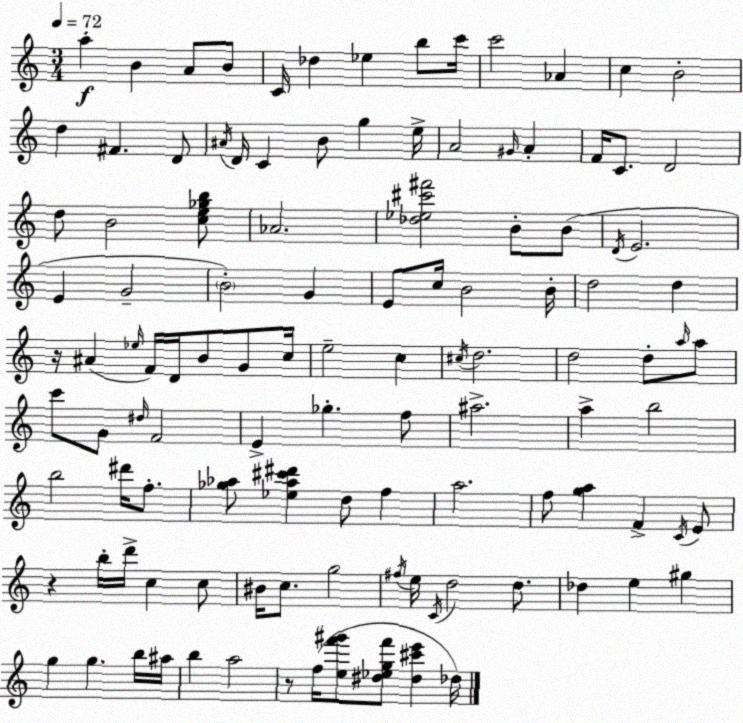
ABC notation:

X:1
T:
M:3/4
L:1/8
Q:1/4=72
K:C
!f!.a2 B2 A B | C/2 _d2 _e2 b c'/2 | c'4 _A2 | c2 .B4 |
d2 ^F3 D | {/^A/2} D/2 C2 B g2 !accent!e/2 | A4 {^G/2} .A2 | F/2 C3/2 D4 |
d B4 [ce_gb] | _A6 | [_d_e^c'^f']4 .B (B | {/D/2} E6 |
E2 !tenuto!G4 | .B4) G2 | E c/2 B4 .B/2 | d4 d2 |
z/2 (^A2 {_e/2} F/2) D/2 B G c/2 | !tenuto!e4 c2 | {/^c/2} d6 | d4 .d {a/2} a |
c' G {^d/2} F4 | !accent!E2 ._g3 f | !accent!^a6 | !accent!a2 b4 |
b4 ^d'/2 .f3/2 | [_g_a] [_e_a^c'^d']2 =d f2 | a6 | f [ga]2 !accent!F2 {/C/2} E |
z2 .b/2 !accent!d'/2 c2 c | ^B/2 c3/2 g4 | {/^f/2} e/2 {/C/2} d4 d3/2 | _d2 e2 ^g2 |
g2 g3 b/2 ^a/2 | b2 a4 | z (f/2 [ef'^g'] [^d_e=gf'] [^d^c'=e']2 _d/2) |]